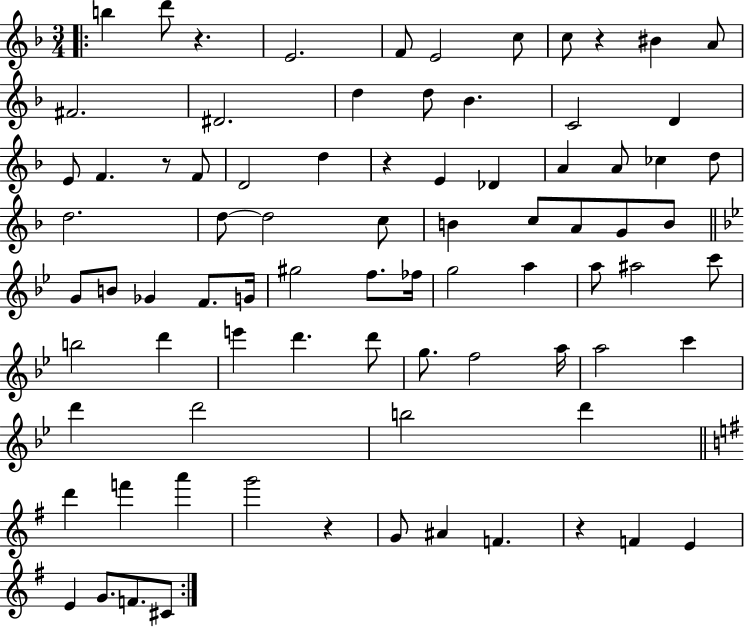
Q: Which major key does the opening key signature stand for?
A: F major